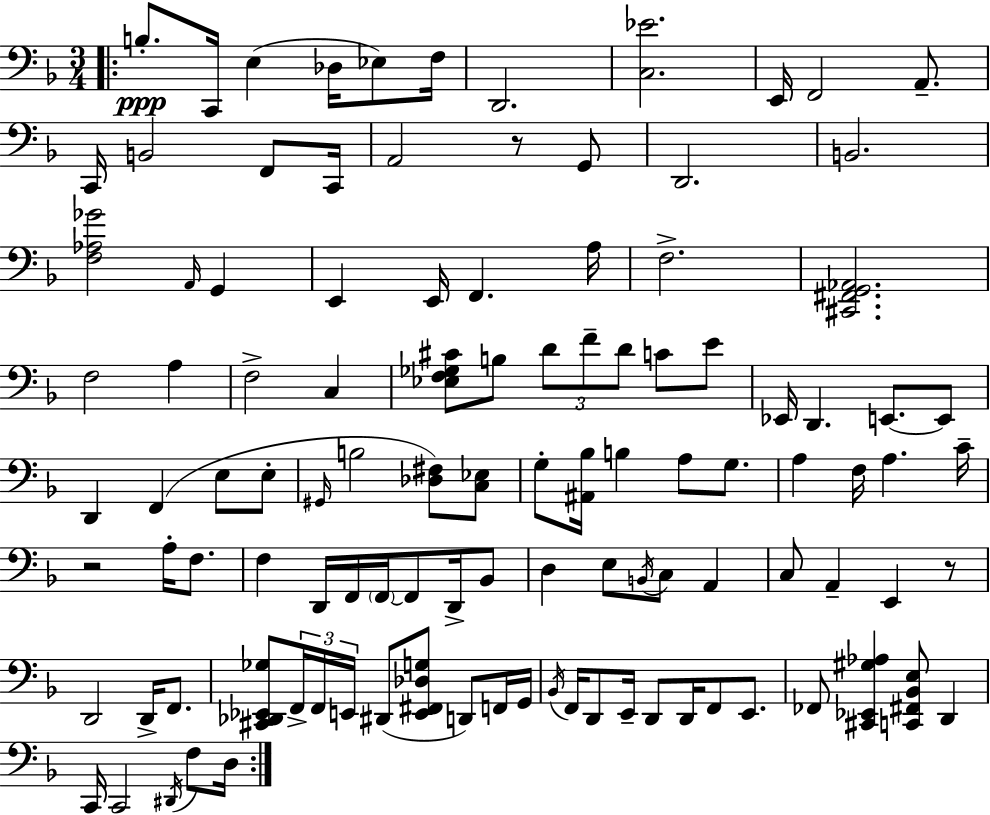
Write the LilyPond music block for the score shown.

{
  \clef bass
  \numericTimeSignature
  \time 3/4
  \key f \major
  \repeat volta 2 { \bar ".|:" b8.-.\ppp c,16 e4( des16 ees8) f16 | d,2. | <c ees'>2. | e,16 f,2 a,8.-- | \break c,16 b,2 f,8 c,16 | a,2 r8 g,8 | d,2. | b,2. | \break <f aes ges'>2 \grace { a,16 } g,4 | e,4 e,16 f,4. a16 | f2.-> | <cis, fis, g, aes,>2. | \break f2 a4 | f2-> c4 | <ees f ges cis'>8 b8 \tuplet 3/2 { d'8 f'8-- d'8 } c'8 e'8 | ees,16 d,4. e,8.~ e,8 | \break d,4 f,4( e8 e8-. | \grace { gis,16 } b2 <des fis>8) <c ees>8 | g8-. <ais, bes>16 b4 a8 g8. | a4 f16 a4. c'16-- | \break r2 a16-. f8. | f4 d,16 f,16 \parenthesize f,16~ f,8 d,16-> bes,8 | d4 e8 \acciaccatura { b,16 } c8 a,4 | c8 a,4-- e,4 r8 | \break d,2 d,16-> f,8. | <cis, des, ees, ges>8 \tuplet 3/2 { f,16-> f,16 e,16 } dis,8( <e, fis, des g>8 d,8) f,16 g,16 | \acciaccatura { bes,16 } f,16 d,8 e,16-- d,8 d,16 f,8 e,8. | fes,8 <cis, ees, gis aes>4 <c, fis, bes, e>8 d,4 | \break c,16 c,2 \acciaccatura { dis,16 } f8 d16 | }
}